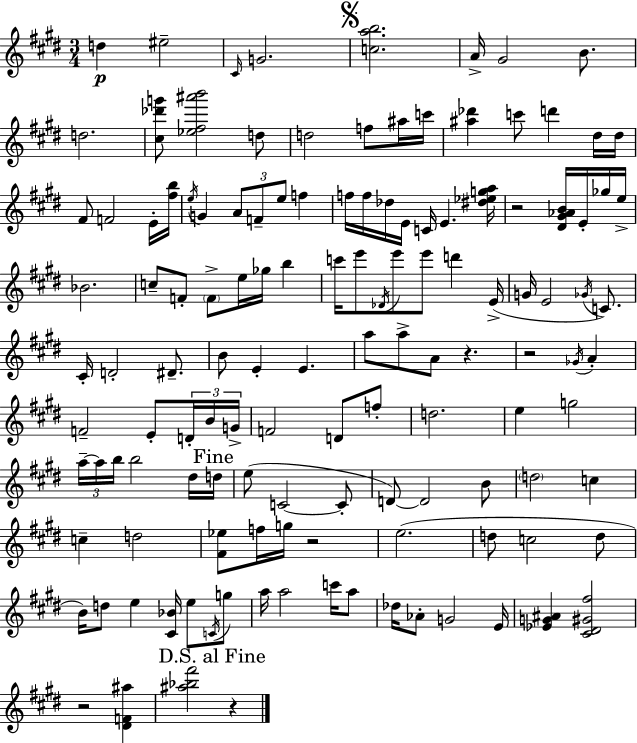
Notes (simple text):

D5/q E#5/h {C#4/s} G4/h. [C5,A5,B5]/h. A4/s G#4/h B4/e. D5/h. [C#5,Db6,G6]/e [Eb5,F#5,A#6,B6]/h D5/e D5/h F5/e A#5/s C6/s [A#5,Db6]/q C6/e D6/q D#5/s D#5/s F#4/e F4/h E4/s [F#5,B5]/s {E5/s} G4/q 3(A4/e F4/e E5/e) F5/q F5/s F5/s Db5/s E4/s C4/s E4/q. [D#5,Eb5,G5,A5]/s R/h [D#4,G#4,Ab4,B4]/s E4/s Gb5/s E5/s Bb4/h. C5/e F4/e F4/e E5/s Gb5/s B5/q C6/s E6/e {Db4/s} E6/e E6/e D6/q E4/s G4/s E4/h {Gb4/s} C4/e. C#4/s D4/h D#4/e. B4/e E4/q E4/q. A5/e A5/e A4/e R/q. R/h {Gb4/s} A4/q F4/h E4/e 3(D4/s B4/s G4/s) F4/h D4/e F5/e D5/h. E5/q G5/h 3(A5/s A5/s B5/s) B5/h D#5/s D5/s E5/e C4/h C4/e D4/e D4/h B4/e D5/h C5/q C5/q D5/h [F#4,Eb5]/e F5/s G5/s R/h E5/h. D5/e C5/h D5/e B4/s D5/e E5/q [C#4,Bb4]/s E5/e {C4/s} G5/e A5/s A5/h C6/s A5/e Db5/s Ab4/e G4/h E4/s [Eb4,G4,A#4]/q [C#4,D#4,G#4,F#5]/h R/h [D#4,F4,A#5]/q [A#5,Bb5,F#6]/h R/q